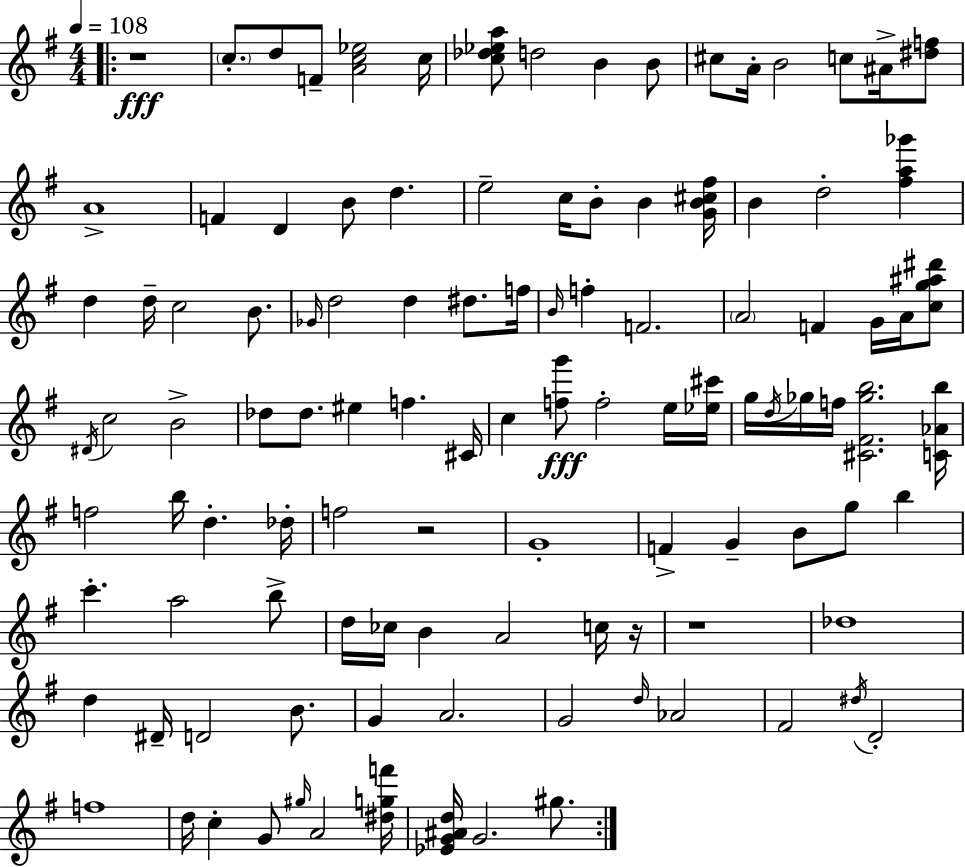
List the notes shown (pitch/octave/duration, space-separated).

R/w C5/e. D5/e F4/e [A4,C5,Eb5]/h C5/s [C5,Db5,Eb5,A5]/e D5/h B4/q B4/e C#5/e A4/s B4/h C5/e A#4/s [D#5,F5]/e A4/w F4/q D4/q B4/e D5/q. E5/h C5/s B4/e B4/q [G4,B4,C#5,F#5]/s B4/q D5/h [F#5,A5,Gb6]/q D5/q D5/s C5/h B4/e. {Gb4/s} D5/h D5/q D#5/e. F5/s {B4/s} F5/q F4/h. A4/h F4/q G4/s A4/s [C5,G5,A#5,D#6]/e {D#4/s} C5/h B4/h Db5/e Db5/e. E#5/q F5/q. C#4/s C5/q [F5,G6]/e F5/h E5/s [Eb5,C#6]/s G5/s {D5/s} Gb5/s F5/s [C#4,F#4,Gb5,B5]/h. [C4,Ab4,B5]/s F5/h B5/s D5/q. Db5/s F5/h R/h G4/w F4/q G4/q B4/e G5/e B5/q C6/q. A5/h B5/e D5/s Cb5/s B4/q A4/h C5/s R/s R/w Db5/w D5/q D#4/s D4/h B4/e. G4/q A4/h. G4/h {D5/s} Ab4/h F#4/h {D#5/s} D4/h F5/w D5/s C5/q G4/e {G#5/s} A4/h [D#5,G5,F6]/s [Eb4,G4,A#4,D5]/s G4/h. G#5/e.